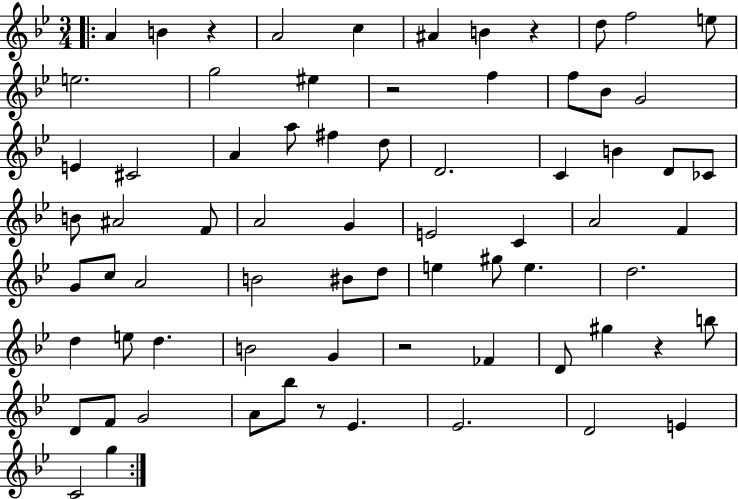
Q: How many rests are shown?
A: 6